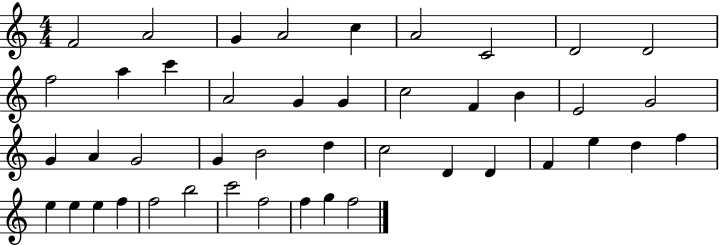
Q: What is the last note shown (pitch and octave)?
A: F5